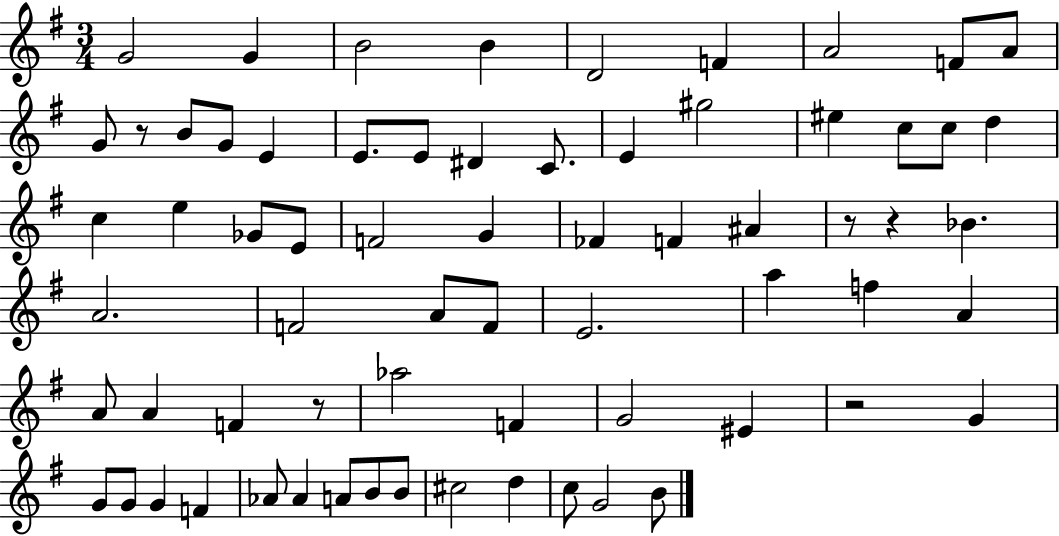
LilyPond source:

{
  \clef treble
  \numericTimeSignature
  \time 3/4
  \key g \major
  g'2 g'4 | b'2 b'4 | d'2 f'4 | a'2 f'8 a'8 | \break g'8 r8 b'8 g'8 e'4 | e'8. e'8 dis'4 c'8. | e'4 gis''2 | eis''4 c''8 c''8 d''4 | \break c''4 e''4 ges'8 e'8 | f'2 g'4 | fes'4 f'4 ais'4 | r8 r4 bes'4. | \break a'2. | f'2 a'8 f'8 | e'2. | a''4 f''4 a'4 | \break a'8 a'4 f'4 r8 | aes''2 f'4 | g'2 eis'4 | r2 g'4 | \break g'8 g'8 g'4 f'4 | aes'8 aes'4 a'8 b'8 b'8 | cis''2 d''4 | c''8 g'2 b'8 | \break \bar "|."
}